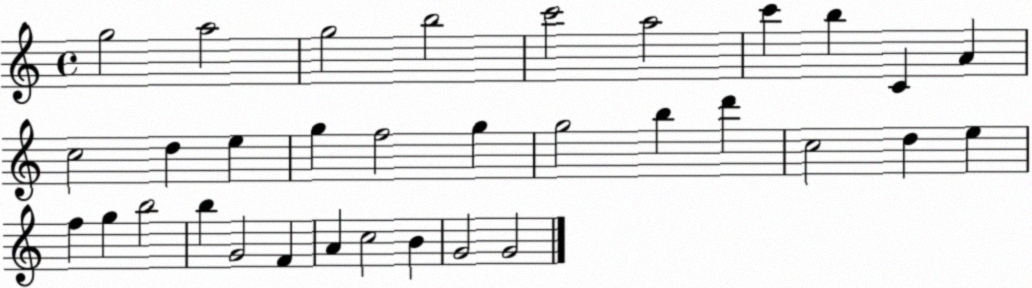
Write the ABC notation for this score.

X:1
T:
M:C
L:1/8
K:C
g4 a4 | g4 b4 | c'4 a4 | c'2 b2 C2 A2 |
c4 d2 e2 | g2 f4 g2 | g4 b2 d'2 | c4 d2 e2 |
f2 g2 b4 | b2 G4 F2 | A2 c4 B2 | G4 G4 |]